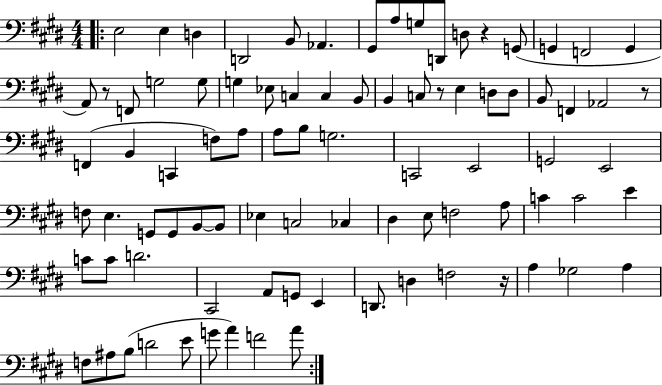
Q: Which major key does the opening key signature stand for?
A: E major